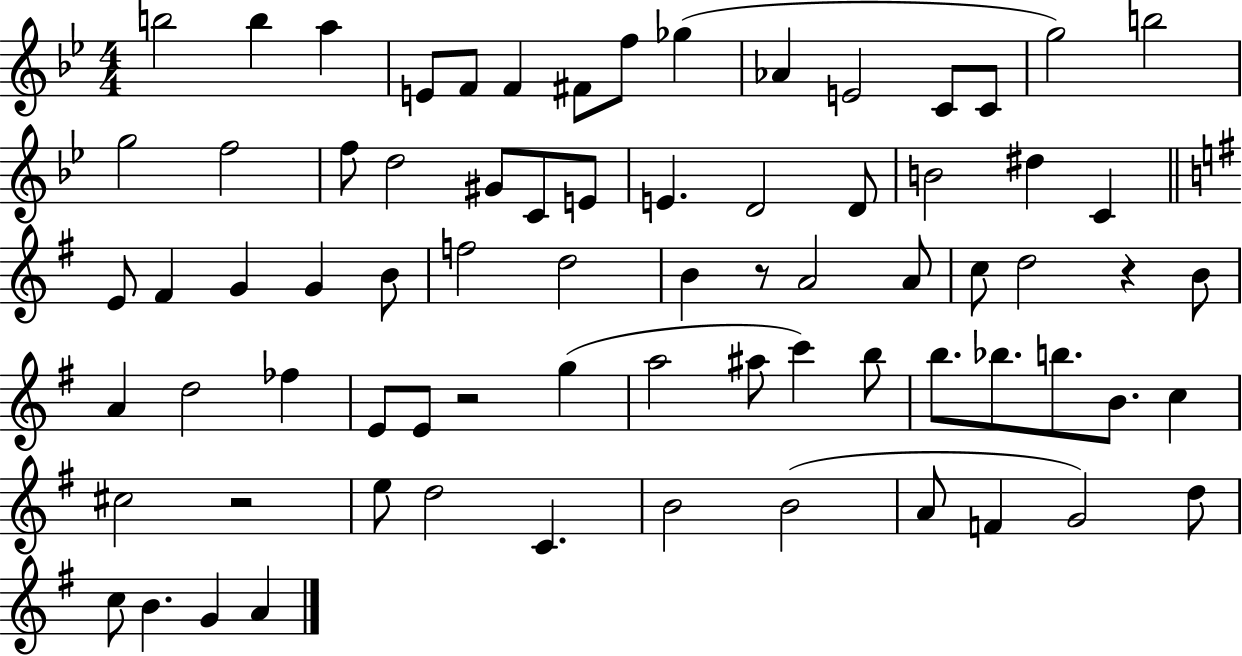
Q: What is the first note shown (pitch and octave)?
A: B5